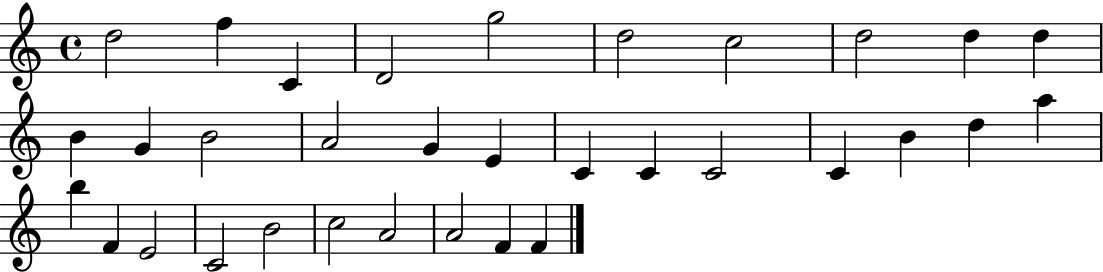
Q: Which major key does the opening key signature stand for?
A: C major